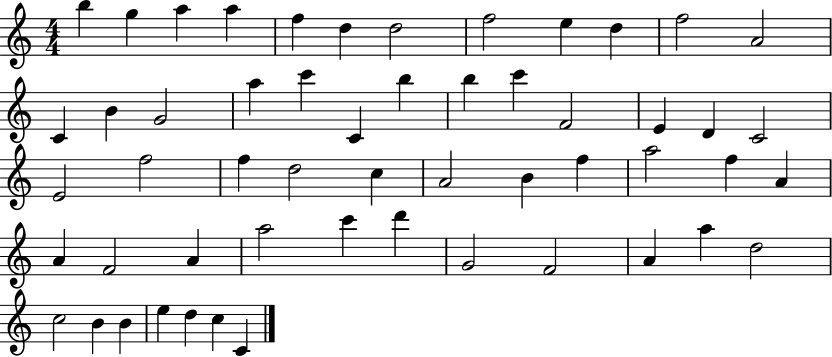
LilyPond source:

{
  \clef treble
  \numericTimeSignature
  \time 4/4
  \key c \major
  b''4 g''4 a''4 a''4 | f''4 d''4 d''2 | f''2 e''4 d''4 | f''2 a'2 | \break c'4 b'4 g'2 | a''4 c'''4 c'4 b''4 | b''4 c'''4 f'2 | e'4 d'4 c'2 | \break e'2 f''2 | f''4 d''2 c''4 | a'2 b'4 f''4 | a''2 f''4 a'4 | \break a'4 f'2 a'4 | a''2 c'''4 d'''4 | g'2 f'2 | a'4 a''4 d''2 | \break c''2 b'4 b'4 | e''4 d''4 c''4 c'4 | \bar "|."
}